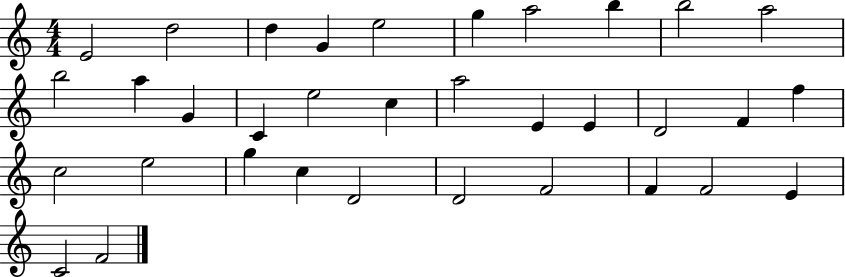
E4/h D5/h D5/q G4/q E5/h G5/q A5/h B5/q B5/h A5/h B5/h A5/q G4/q C4/q E5/h C5/q A5/h E4/q E4/q D4/h F4/q F5/q C5/h E5/h G5/q C5/q D4/h D4/h F4/h F4/q F4/h E4/q C4/h F4/h